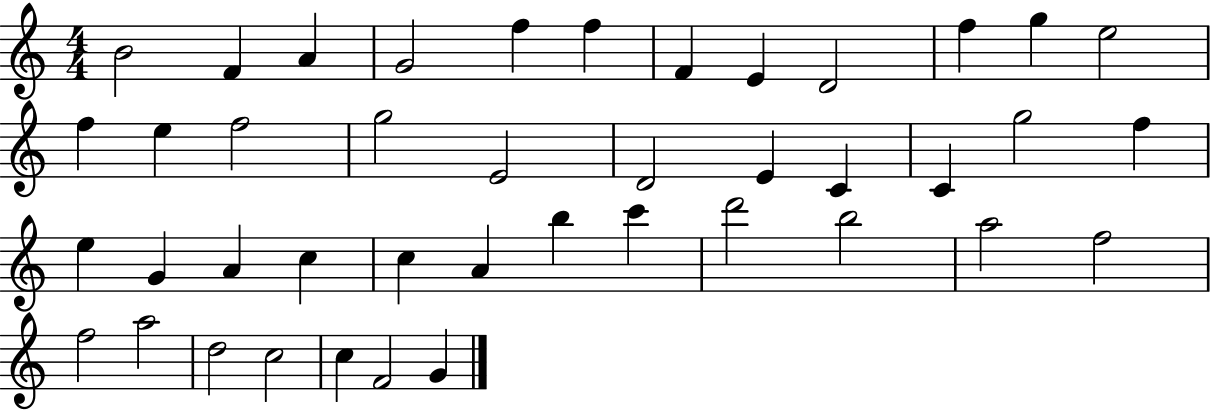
{
  \clef treble
  \numericTimeSignature
  \time 4/4
  \key c \major
  b'2 f'4 a'4 | g'2 f''4 f''4 | f'4 e'4 d'2 | f''4 g''4 e''2 | \break f''4 e''4 f''2 | g''2 e'2 | d'2 e'4 c'4 | c'4 g''2 f''4 | \break e''4 g'4 a'4 c''4 | c''4 a'4 b''4 c'''4 | d'''2 b''2 | a''2 f''2 | \break f''2 a''2 | d''2 c''2 | c''4 f'2 g'4 | \bar "|."
}